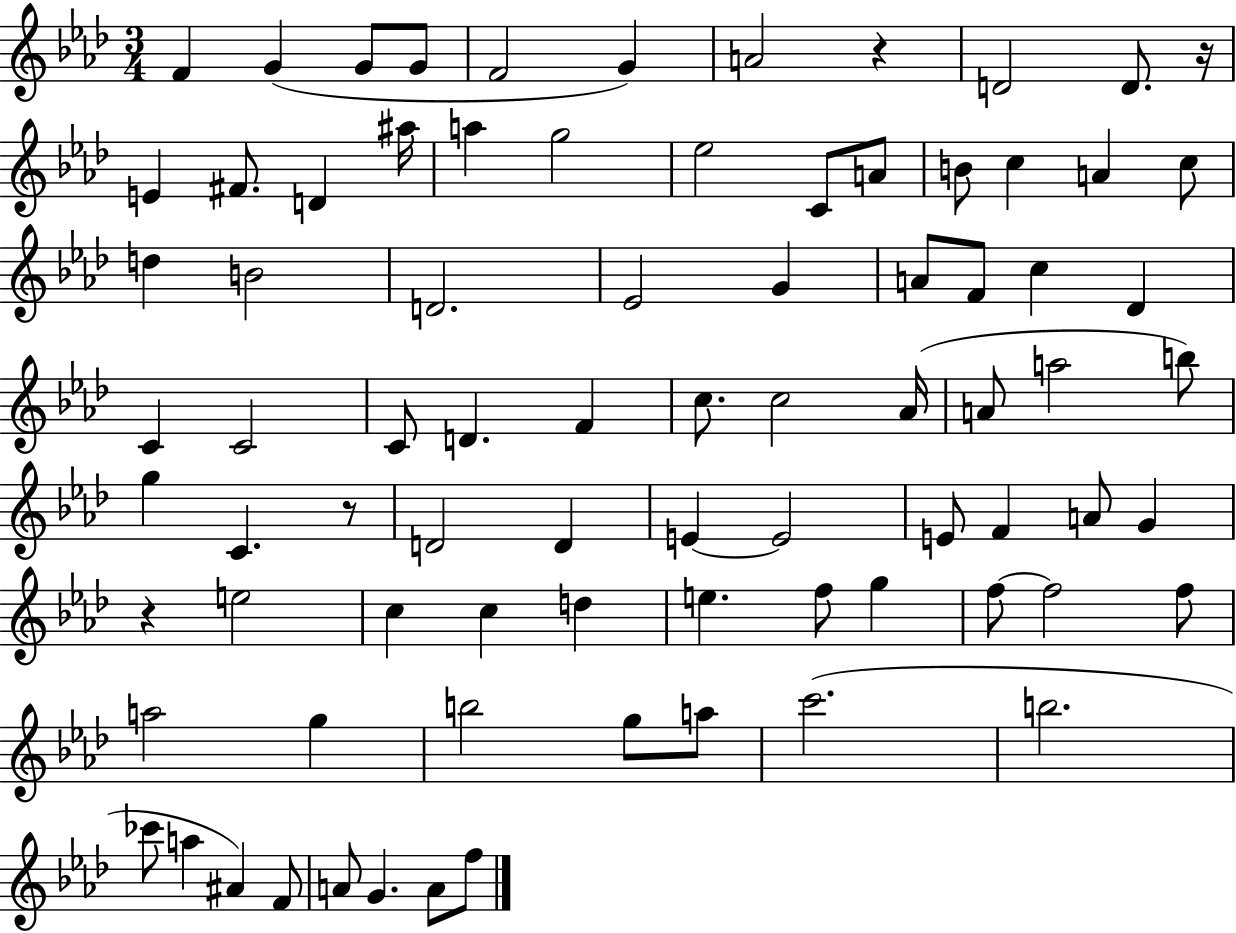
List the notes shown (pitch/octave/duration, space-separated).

F4/q G4/q G4/e G4/e F4/h G4/q A4/h R/q D4/h D4/e. R/s E4/q F#4/e. D4/q A#5/s A5/q G5/h Eb5/h C4/e A4/e B4/e C5/q A4/q C5/e D5/q B4/h D4/h. Eb4/h G4/q A4/e F4/e C5/q Db4/q C4/q C4/h C4/e D4/q. F4/q C5/e. C5/h Ab4/s A4/e A5/h B5/e G5/q C4/q. R/e D4/h D4/q E4/q E4/h E4/e F4/q A4/e G4/q R/q E5/h C5/q C5/q D5/q E5/q. F5/e G5/q F5/e F5/h F5/e A5/h G5/q B5/h G5/e A5/e C6/h. B5/h. Cb6/e A5/q A#4/q F4/e A4/e G4/q. A4/e F5/e